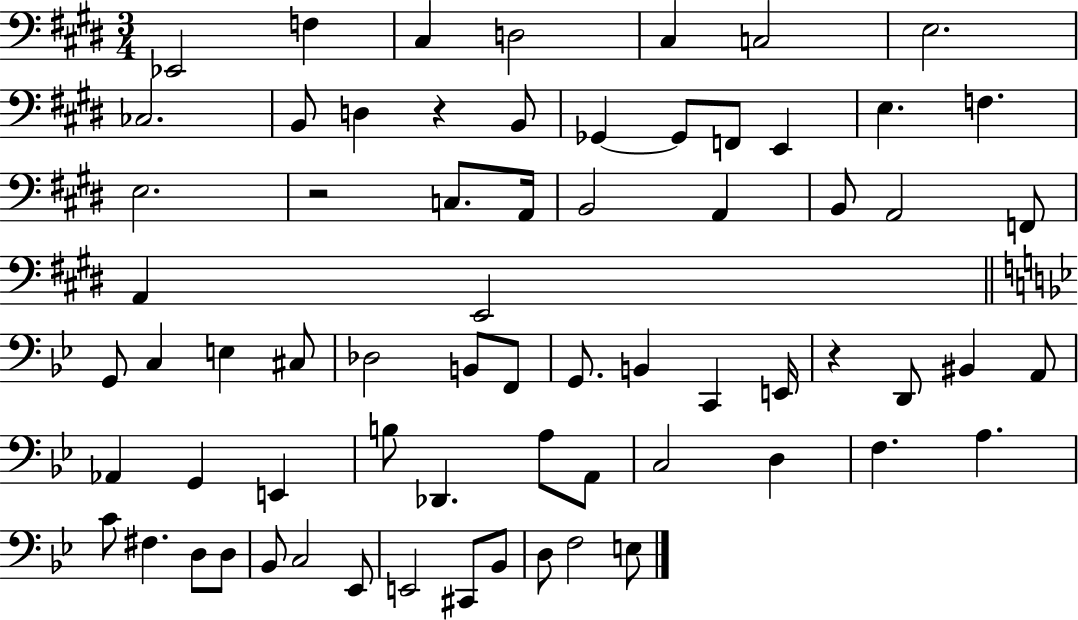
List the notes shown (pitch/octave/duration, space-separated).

Eb2/h F3/q C#3/q D3/h C#3/q C3/h E3/h. Cb3/h. B2/e D3/q R/q B2/e Gb2/q Gb2/e F2/e E2/q E3/q. F3/q. E3/h. R/h C3/e. A2/s B2/h A2/q B2/e A2/h F2/e A2/q E2/h G2/e C3/q E3/q C#3/e Db3/h B2/e F2/e G2/e. B2/q C2/q E2/s R/q D2/e B#2/q A2/e Ab2/q G2/q E2/q B3/e Db2/q. A3/e A2/e C3/h D3/q F3/q. A3/q. C4/e F#3/q. D3/e D3/e Bb2/e C3/h Eb2/e E2/h C#2/e Bb2/e D3/e F3/h E3/e